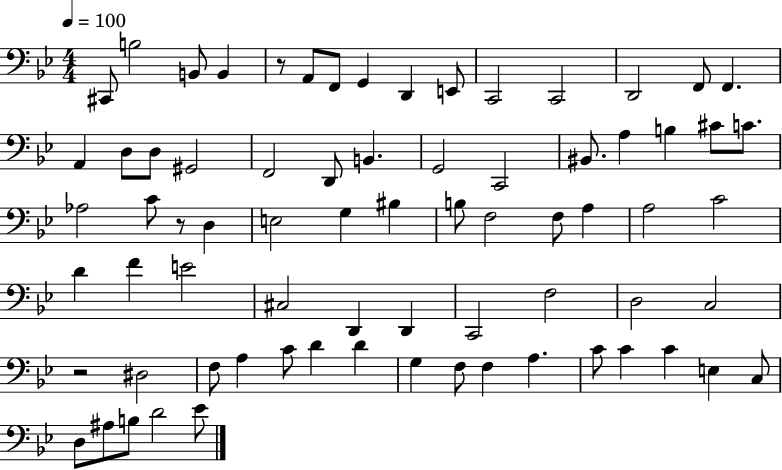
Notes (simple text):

C#2/e B3/h B2/e B2/q R/e A2/e F2/e G2/q D2/q E2/e C2/h C2/h D2/h F2/e F2/q. A2/q D3/e D3/e G#2/h F2/h D2/e B2/q. G2/h C2/h B#2/e. A3/q B3/q C#4/e C4/e. Ab3/h C4/e R/e D3/q E3/h G3/q B#3/q B3/e F3/h F3/e A3/q A3/h C4/h D4/q F4/q E4/h C#3/h D2/q D2/q C2/h F3/h D3/h C3/h R/h D#3/h F3/e A3/q C4/e D4/q D4/q G3/q F3/e F3/q A3/q. C4/e C4/q C4/q E3/q C3/e D3/e A#3/e B3/e D4/h Eb4/e